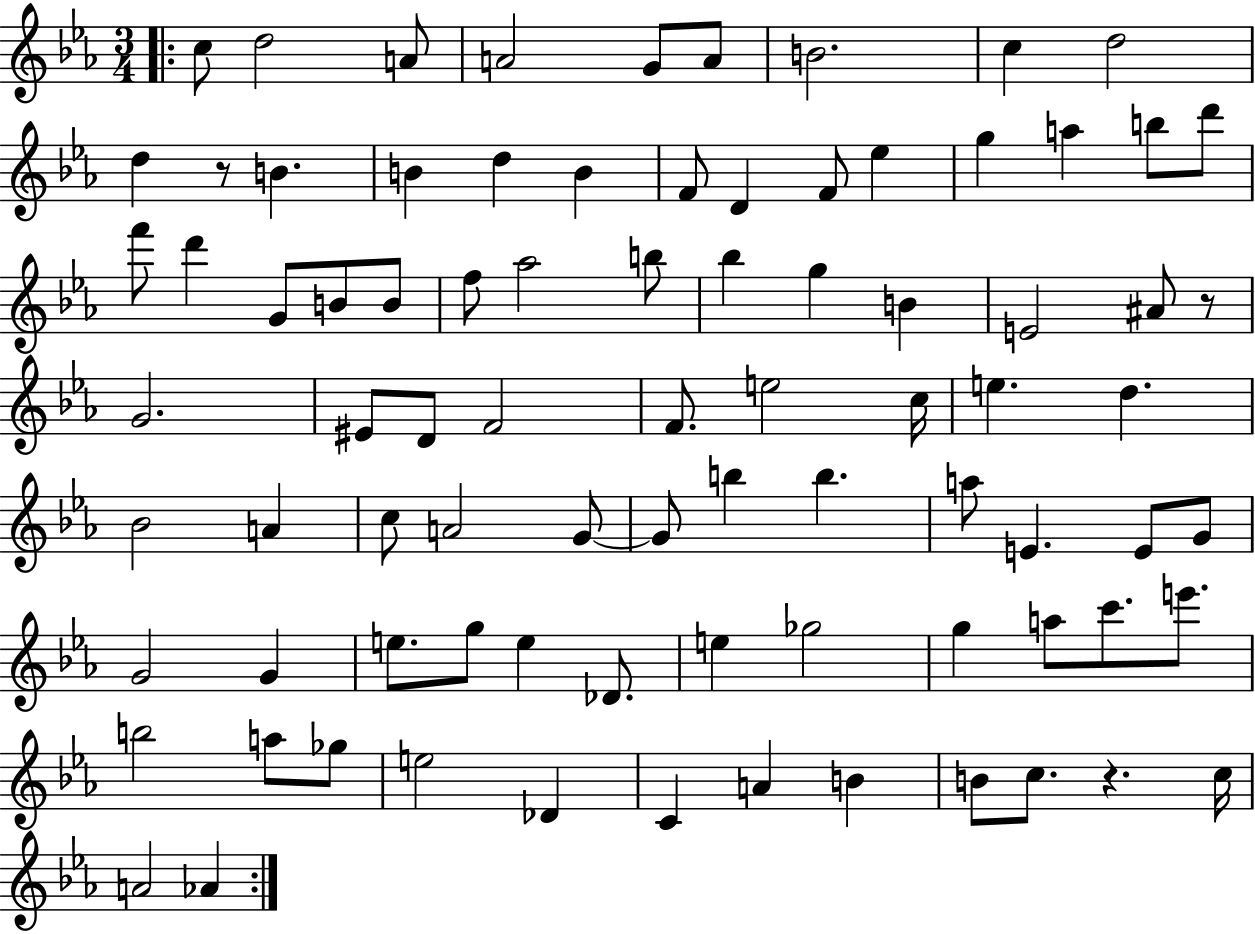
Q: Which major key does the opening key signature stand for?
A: Eb major